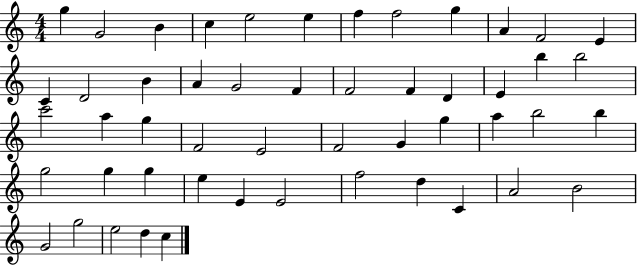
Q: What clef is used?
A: treble